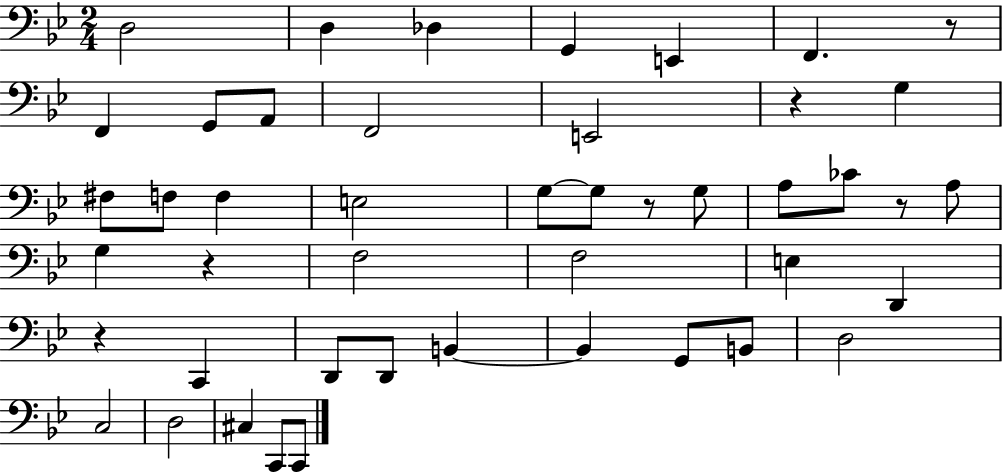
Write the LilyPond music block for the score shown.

{
  \clef bass
  \numericTimeSignature
  \time 2/4
  \key bes \major
  d2 | d4 des4 | g,4 e,4 | f,4. r8 | \break f,4 g,8 a,8 | f,2 | e,2 | r4 g4 | \break fis8 f8 f4 | e2 | g8~ g8 r8 g8 | a8 ces'8 r8 a8 | \break g4 r4 | f2 | f2 | e4 d,4 | \break r4 c,4 | d,8 d,8 b,4~ | b,4 g,8 b,8 | d2 | \break c2 | d2 | cis4 c,8 c,8 | \bar "|."
}